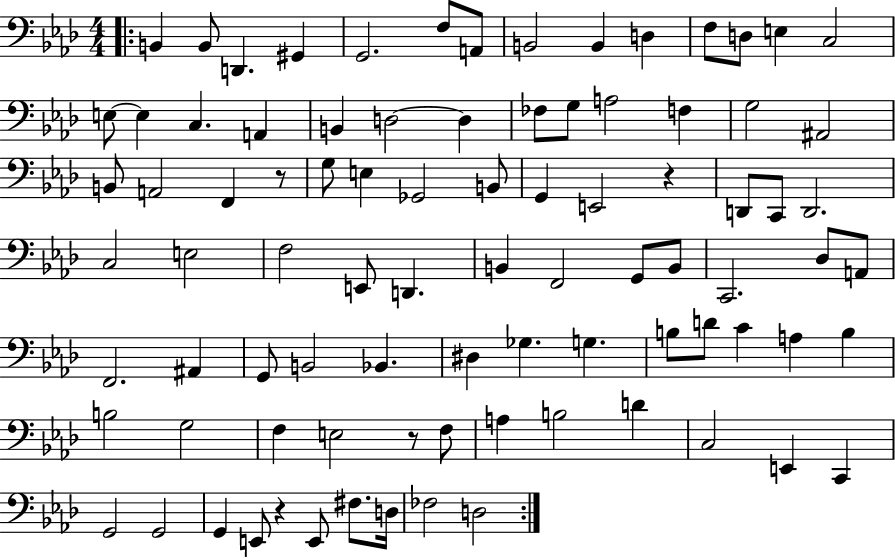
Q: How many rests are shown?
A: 4